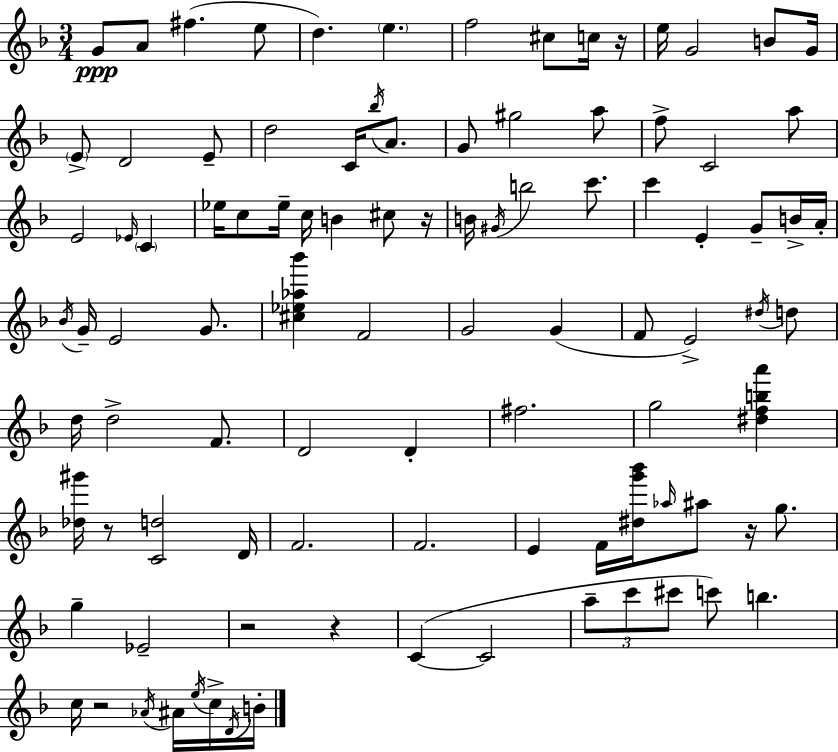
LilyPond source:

{
  \clef treble
  \numericTimeSignature
  \time 3/4
  \key f \major
  g'8\ppp a'8 fis''4.( e''8 | d''4.) \parenthesize e''4. | f''2 cis''8 c''16 r16 | e''16 g'2 b'8 g'16 | \break \parenthesize e'8-> d'2 e'8-- | d''2 c'16 \acciaccatura { bes''16 } a'8. | g'8 gis''2 a''8 | f''8-> c'2 a''8 | \break e'2 \grace { ees'16 } \parenthesize c'4 | ees''16 c''8 ees''16-- c''16 b'4 cis''8 r16 | b'16 \acciaccatura { gis'16 } b''2 c'''8. | c'''4 e'4-. g'8-- b'16-> a'16-. | \break \acciaccatura { bes'16 } g'16-- e'2 g'8. | <cis'' ees'' aes'' bes'''>4 f'2 | g'2 g'4( | f'8 e'2->) \acciaccatura { dis''16 } d''8 | \break d''16 d''2-> f'8. | d'2 d'4-. | fis''2. | g''2 <dis'' f'' b'' a'''>4 | \break <des'' gis'''>16 r8 <c' d''>2 d'16 | f'2. | f'2. | e'4 f'16 <dis'' g''' bes'''>16 \grace { aes''16 } ais''8 r16 g''8. | \break g''4-- ees'2-- | r2 r4 | c'4~( c'2 | \tuplet 3/2 { a''8-- c'''8 cis'''8 } c'''8) b''4. | \break c''16 r2 \acciaccatura { aes'16 } ais'16 \acciaccatura { e''16 } c''16-> \acciaccatura { d'16 } b'16-. | \bar "|."
}